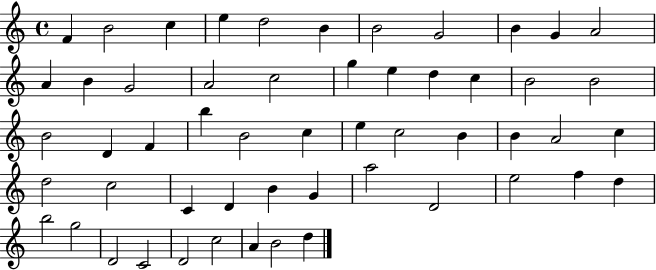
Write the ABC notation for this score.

X:1
T:
M:C
L:1/8
K:C
F2 B4 c2 | e2 d4 B2 | B4 G4 | B2 G2 A4 |
A2 B2 G4 | A4 c4 | g2 e2 d2 c2 | B4 B4 |
B4 D2 F2 | b2 B4 c2 | e2 c4 B2 | B2 A4 c2 |
d4 c4 | C2 D2 B2 G2 | a4 D4 | e4 f2 d2 |
b4 g4 | D4 C4 | D4 c4 | A2 B4 d2 |]